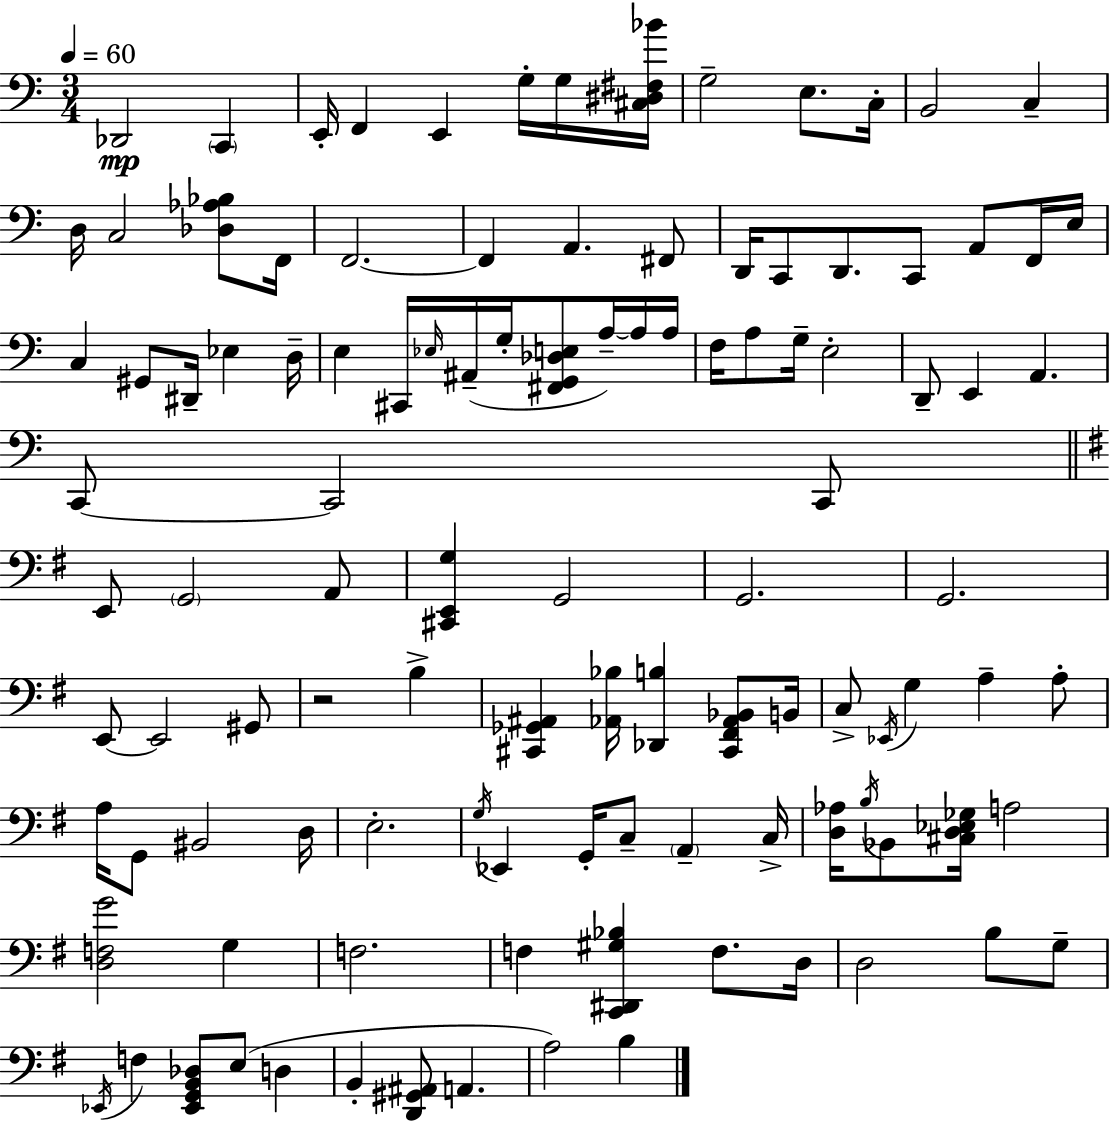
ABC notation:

X:1
T:
M:3/4
L:1/8
Q:1/4=60
K:Am clef=bass
!mp!_D,,4 C,,2 | .E,,/2 F,,2 E,,2 .G,/2 G,/2 [^C,^D,^F,_B]/2 | !tenuto!G,4 E,3/2 .C,/2 | B,,4 !tenuto!C,2 |
D,/2 C,4 [_D,_A,_B,] F,,/2 | F,,6- | F,,2 A,,3 ^F,, | D,,/2 C,, D,,3/2 C,, A,, F,,/2 E,/2 |
C,2 ^G,, !tenuto!^D,,/2 _E,2 !tenuto!=D,/2 | E,2 ^C,,/2 {_E,/2} (!tenuto!^A,,/2 .G,/2 [^F,,G,,_D,=E,] !tenuto!=A,/2-) =A,/2 =A,/2 | F,/2 A, !tenuto!G,/2 .E,4 | !tenuto!D,, E,,2 A,,3 |
C,,- C,,4 C,, ||
K:Em clef=bass
E,, G,,4 A,, | [^C,,E,,G,]2 G,,4 | G,,6 | G,,6 |
E,,- E,,4 ^G,, | z4 !accent!B,2 | [^C,,_G,,^A,,]2 [_A,,_B,]/2 [_D,,=B,]2 [^C,,F,,_A,,_B,,] =B,,/2 | !accent!C, {/_E,,/2} G,2 !tenuto!A,2 .A, |
A,/2 G,, ^B,,4 D,/2 | .E,6 | {/G,/2} _E,,2 .G,,/2 !tenuto!C, !tenuto!A,,2 !accent!C,/2 | [D,_A,]/2 {/B,/2} _B,, [^C,D,_E,_G,]/2 =A,4 |
[D,=F,G]4 G,2 | =F,6 | =F,2 [C,,^D,,^G,_B,]2 =F,3/2 =D,/2 | D,4 B, !tenuto!G, |
{/_E,,/2} =F,2 [_E,,G,,B,,_D,] (=E, =D,2 | .B,,2 [D,,^G,,^A,,] =A,,3 | A,4) B,2 |]